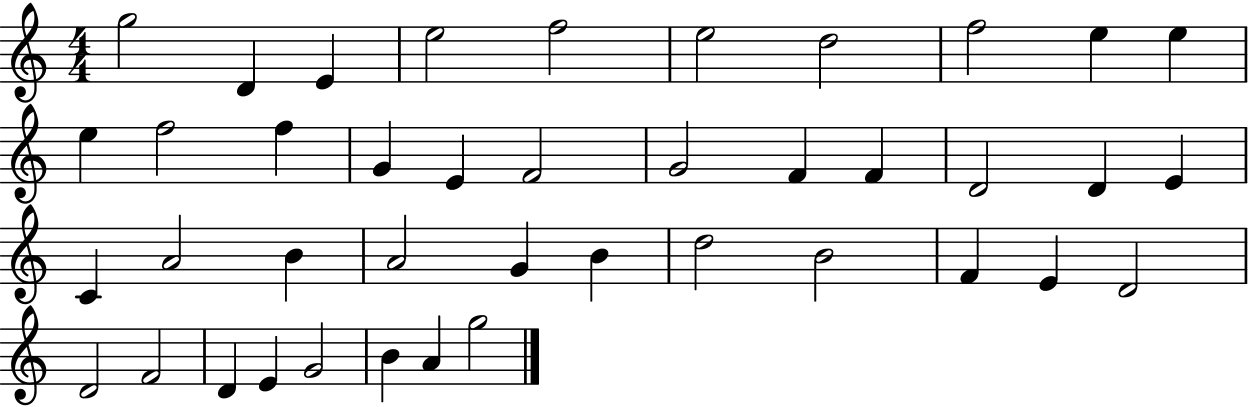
{
  \clef treble
  \numericTimeSignature
  \time 4/4
  \key c \major
  g''2 d'4 e'4 | e''2 f''2 | e''2 d''2 | f''2 e''4 e''4 | \break e''4 f''2 f''4 | g'4 e'4 f'2 | g'2 f'4 f'4 | d'2 d'4 e'4 | \break c'4 a'2 b'4 | a'2 g'4 b'4 | d''2 b'2 | f'4 e'4 d'2 | \break d'2 f'2 | d'4 e'4 g'2 | b'4 a'4 g''2 | \bar "|."
}